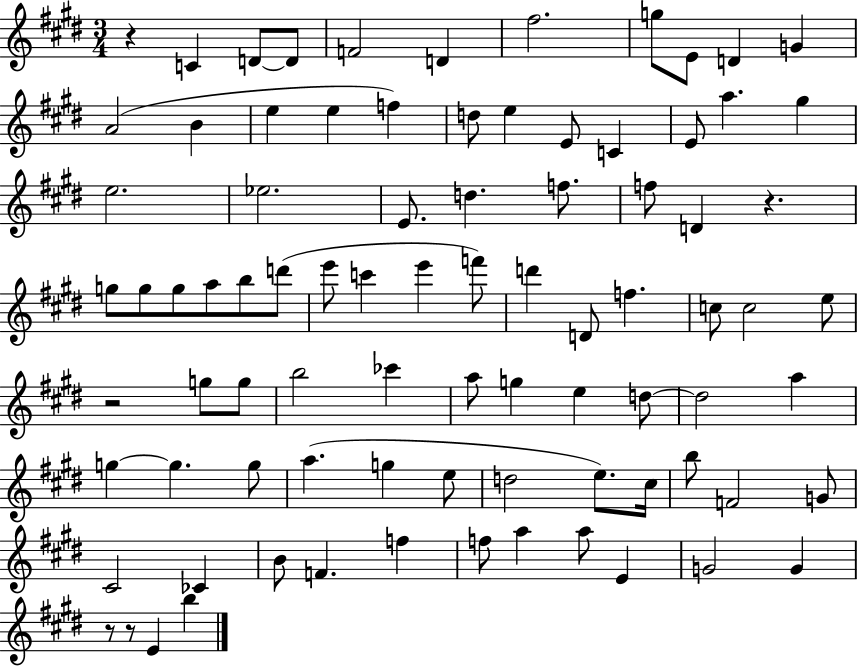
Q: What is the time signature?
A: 3/4